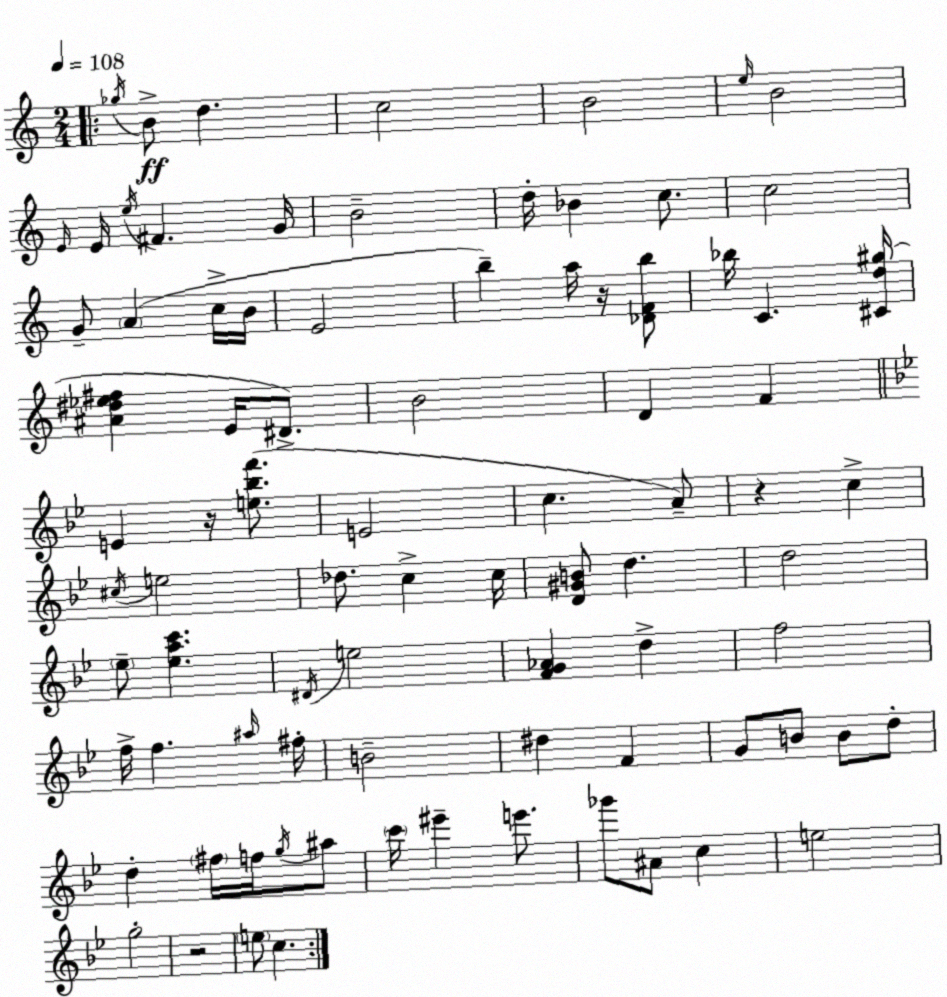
X:1
T:
M:2/4
L:1/8
Q:1/4=108
K:Am
|: {/_g/2} !ff!!accent!B d3 | c4 | B4 | {e/2} B4 |
{E/2} E/2 {/e/2} ^F3 G/2 | !tenuto!B4 | .d/2 _B2 c3/2 | c4 |
!tenuto!G (A2 !accent!c/2 B/2 | E4 | !tenuto!b2) a/2 z/2 [_DFb] | _b/2 C3 ([^Cd^g]/2 |
[^A^d_e^f]2 =E/2 !accent!^D3/2) | B4 | D2 F2 ||
K:Gm
=E2 z/2 ([=ebf']3/2 | =E4 | c3 !tenuto!A) | z2 !accent!c2 |
{/^c/2} =e4 | _d3/2 !accent!c2 c/2 | [D^G=B] d3 | d4 |
!tenuto!e [eac']3 | {/^D/2} =e4 | [FG_A]2 !accent!d2 | f4 |
!accent!f/2 f3 {^a/2} .^f/2 | !tenuto!=B4 | ^d2 F2 | G =B =B .d |
.d2 ^f/2 =f/2 {/g/2} ^a | c'/2 !tenuto!^e'2 =e'3/2 | _g' ^A c2 | =e4 |
.g4 | z4 | =e c3 :|